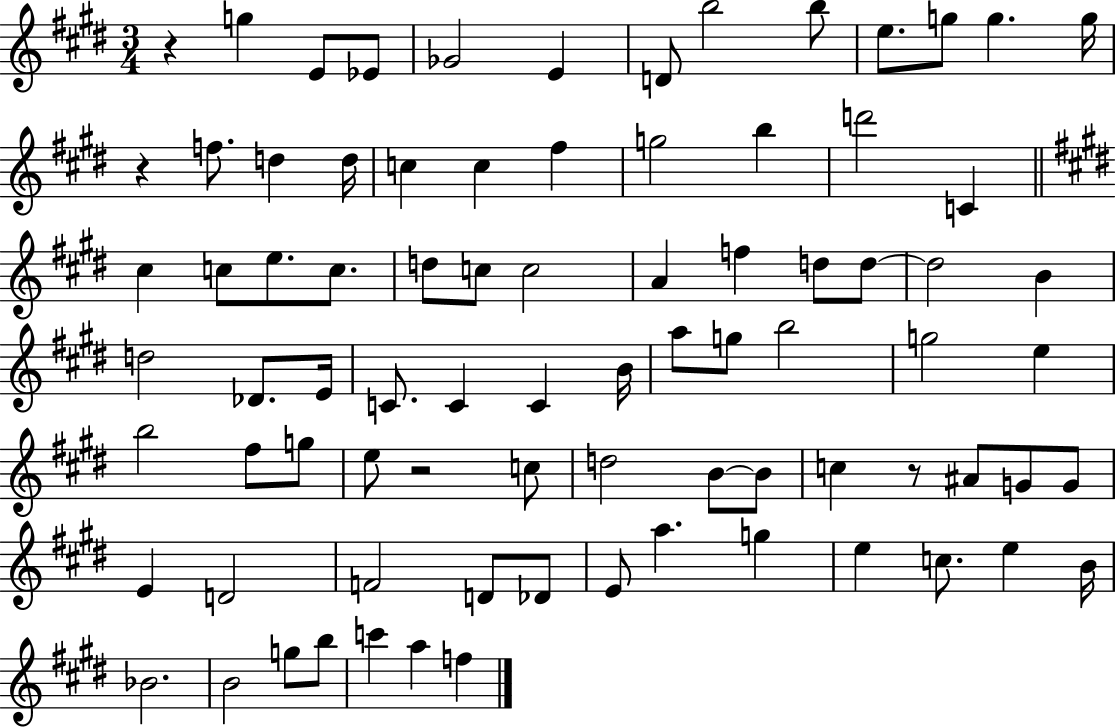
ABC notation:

X:1
T:
M:3/4
L:1/8
K:E
z2 =g2 E _E | _G4 E2 | =D b4 b | e3/2 =g =g3 =g/2 |
z2 =f3/2 =d2 =d/2 | =c2 =c2 f2 | =g4 b2 | =d'4 =C2 ||
K:E
c2 =c e3/2 =c3/2 | =d =c =c4 | A2 =f2 =d =d- | =d4 B2 |
=d4 _D3/2 E/2 | =C3/2 =C2 =C2 B/2 | a =g b4 | =g4 e2 |
b4 f =g | e z4 =c | =d4 B- B | =c2 z ^A =G =G |
E2 =D4 | =F4 =D _D | E a3 =g2 | e2 =c3/2 e2 B/2 |
_B6 | B4 =g b | =c'2 a2 =f2 |]